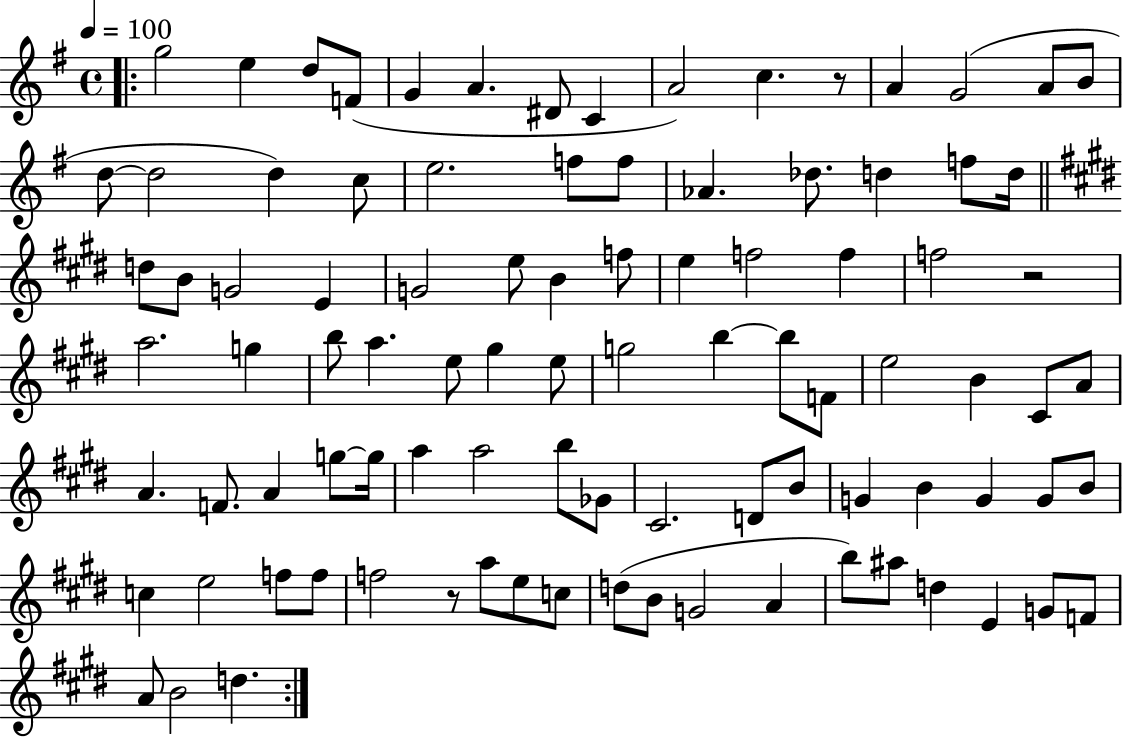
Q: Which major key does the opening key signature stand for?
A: G major